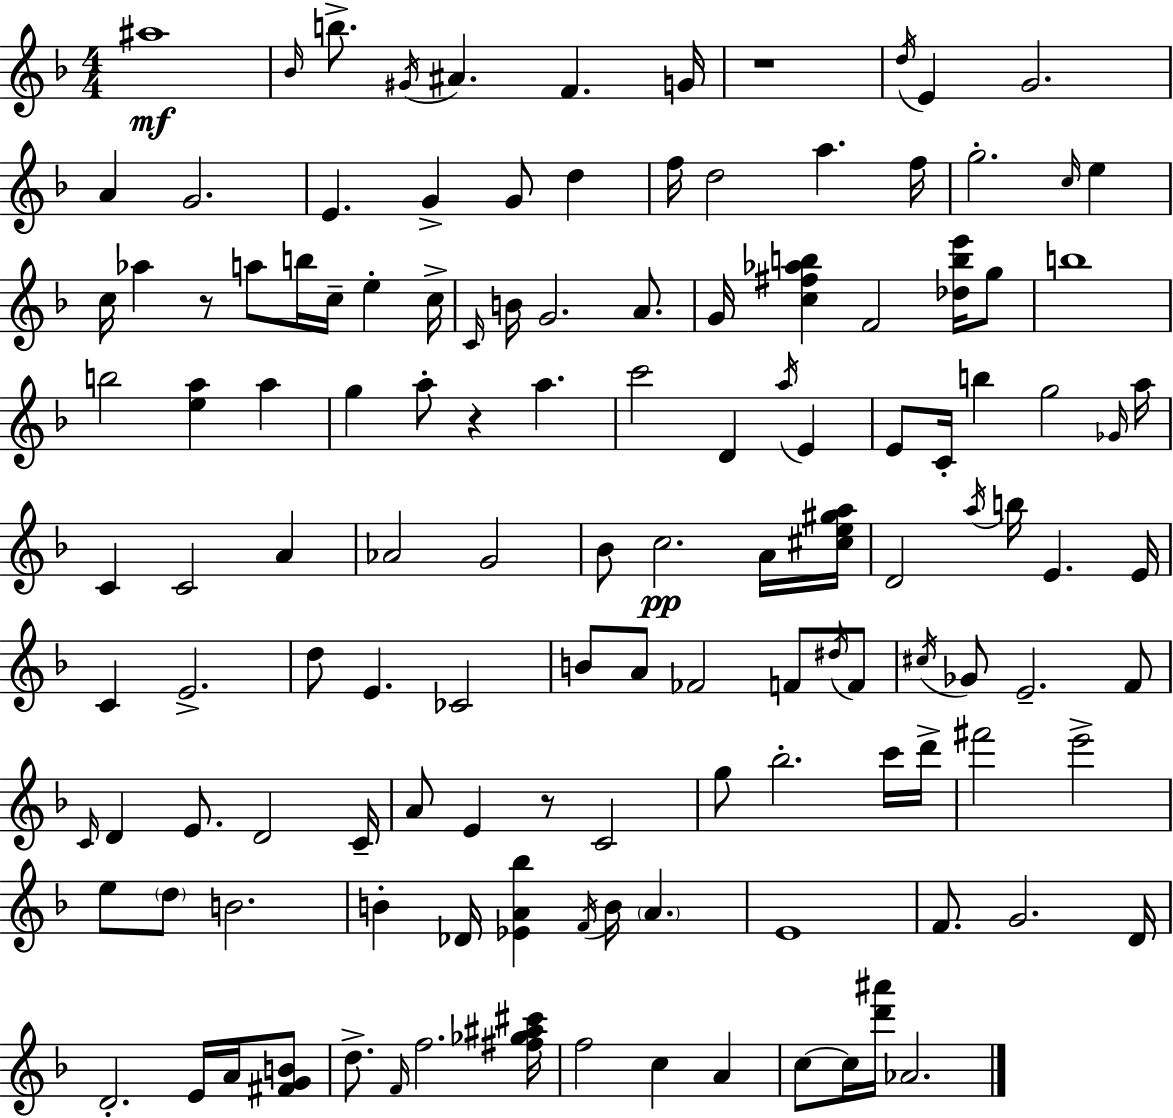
A#5/w {Bb4/s} B5/e. {G#4/s} A#4/q. F4/q. G4/s R/w {D5/s} E4/q G4/h. A4/q G4/h. E4/q. G4/q G4/e D5/q F5/s D5/h A5/q. F5/s G5/h. {C5/s} E5/q C5/s Ab5/q R/e A5/e B5/s C5/s E5/q C5/s {C4/s} B4/s G4/h. A4/e. G4/s [C5,F#5,Ab5,B5]/q F4/h [Db5,B5,E6]/s G5/e B5/w B5/h [E5,A5]/q A5/q G5/q A5/e R/q A5/q. C6/h D4/q {A5/s} E4/q E4/e C4/s B5/q G5/h {Gb4/s} A5/s C4/q C4/h A4/q Ab4/h G4/h Bb4/e C5/h. A4/s [C#5,E5,G#5,A5]/s D4/h {A5/s} B5/s E4/q. E4/s C4/q E4/h. D5/e E4/q. Cb4/h B4/e A4/e Fb4/h F4/e {D#5/s} F4/e {C#5/s} Gb4/e E4/h. F4/e {C4/s} D4/q E4/e. D4/h C4/s A4/e E4/q R/e C4/h G5/e Bb5/h. C6/s D6/s F#6/h E6/h E5/e D5/e B4/h. B4/q Db4/s [Eb4,A4,Bb5]/q {F4/s} B4/s A4/q. E4/w F4/e. G4/h. D4/s D4/h. E4/s A4/s [F#4,G4,B4]/e D5/e. {F4/s} F5/h. [F#5,Gb5,A#5,C#6]/s F5/h C5/q A4/q C5/e C5/s [D6,A#6]/s Ab4/h.